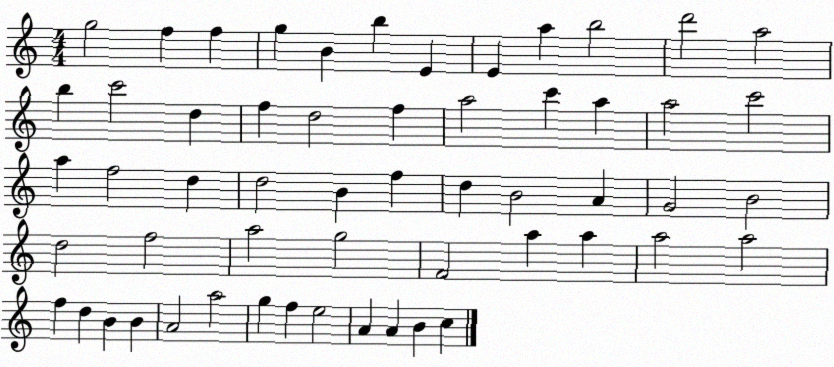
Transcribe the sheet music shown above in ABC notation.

X:1
T:
M:4/4
L:1/8
K:C
g4 f2 f2 | g2 B2 b2 E2 | E2 a2 b4 | d'4 a4 |
b2 c'4 d2 | f2 d4 f2 | a4 c'2 a2 | a4 c'4 |
a2 f4 d2 | d4 B2 f2 | d2 B4 A2 | G4 B4 |
d4 f4 | a4 g4 | F4 a2 a2 | a4 a4 |
f2 d2 B2 B2 | A4 a4 | g2 f2 e4 | A2 A2 B2 c2 |]